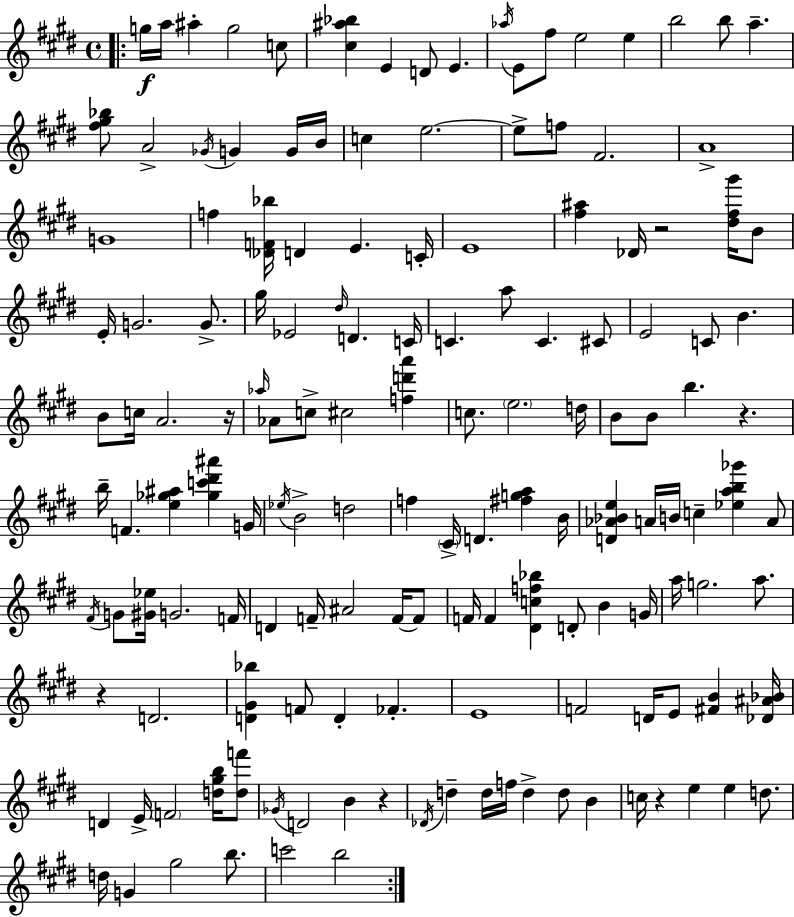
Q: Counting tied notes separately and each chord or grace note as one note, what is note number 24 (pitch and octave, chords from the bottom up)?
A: C5